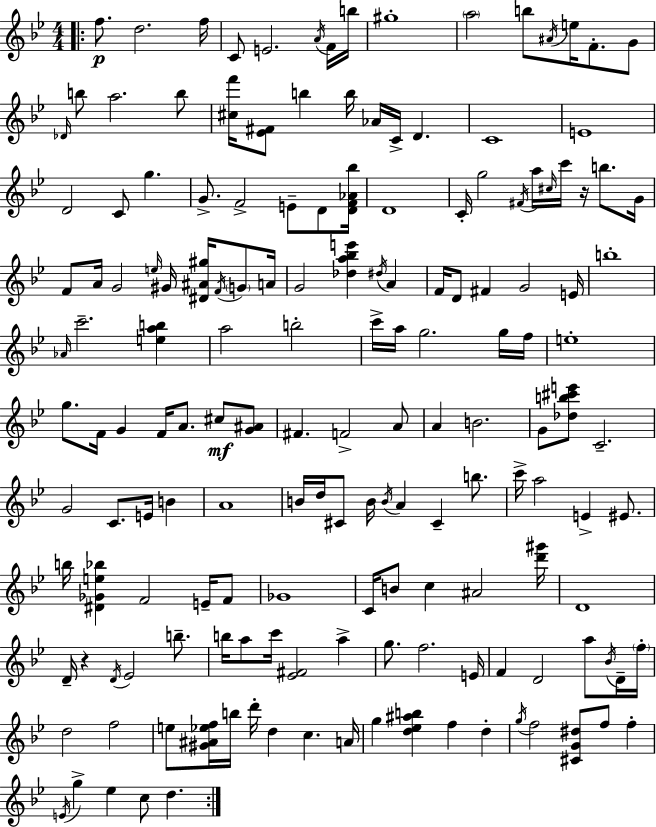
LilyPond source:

{
  \clef treble
  \numericTimeSignature
  \time 4/4
  \key g \minor
  \repeat volta 2 { \bar ".|:" f''8.\p d''2. f''16 | c'8 e'2. \acciaccatura { a'16 } f'16 b''16 | gis''1-. | \parenthesize a''2 b''8 \acciaccatura { ais'16 } e''16 f'8.-. g'8 | \break \grace { des'16 } b''8 a''2. b''8 | <cis'' f'''>16 <ees' fis'>8 b''4 b''16 aes'16 c'16-> d'4. | c'1 | e'1 | \break d'2 c'8 g''4. | g'8.-> f'2-> e'8-- d'8 <d' f' aes' bes''>16 | d'1 | c'16-. g''2 \acciaccatura { fis'16 } a''16 \grace { cis''16 } c'''16 r16 b''8. g'16 | \break f'8 a'16 g'2 \grace { e''16 } gis'16 <dis' ais' gis''>16 \acciaccatura { f'16 } \parenthesize g'8 a'16 | g'2 <des'' a'' bes'' e'''>4 \acciaccatura { dis''16 } a'4 | f'16 d'8 fis'4 g'2 e'16 | b''1-. | \break \grace { aes'16 } c'''2.-- <e'' a'' b''>4 | a''2 b''2-. | c'''16-> a''16 g''2. g''16 f''16 | e''1-. | \break g''8. f'16 g'4 f'16 a'8. cis''8\mf <g' ais'>8 | fis'4. f'2-> a'8 | a'4 b'2. | g'8 <des'' b'' cis''' e'''>8 c'2.-- | \break g'2 c'8. e'16 b'4 | a'1 | b'16 d''16 cis'8 b'16 \acciaccatura { b'16 } a'4 cis'4-- b''8. | c'''16-> a''2 e'4-> eis'8. | \break b''16 <dis' ges' e'' bes''>4 f'2 e'16-- f'8 | ges'1 | c'16 b'8 c''4 ais'2 <d''' gis'''>16 | d'1 | \break d'16-- r4 \acciaccatura { d'16 } ees'2 b''8.-- | b''16 a''8 c'''16 <ees' fis'>2 a''4-> | g''8. f''2. e'16 | f'4 d'2 a''8 \acciaccatura { bes'16 } d'16-- \parenthesize f''16-. | \break d''2 f''2 | e''8 <gis' ais' ees'' f''>16 b''16 d'''16-. d''4 c''4. a'16 | g''4 <d'' ees'' ais'' b''>4 f''4 d''4-. | \acciaccatura { g''16 } f''2 <cis' g' dis''>8 f''8 f''4-. | \break \acciaccatura { e'16 } g''4-> ees''4 c''8 d''4. | }
}